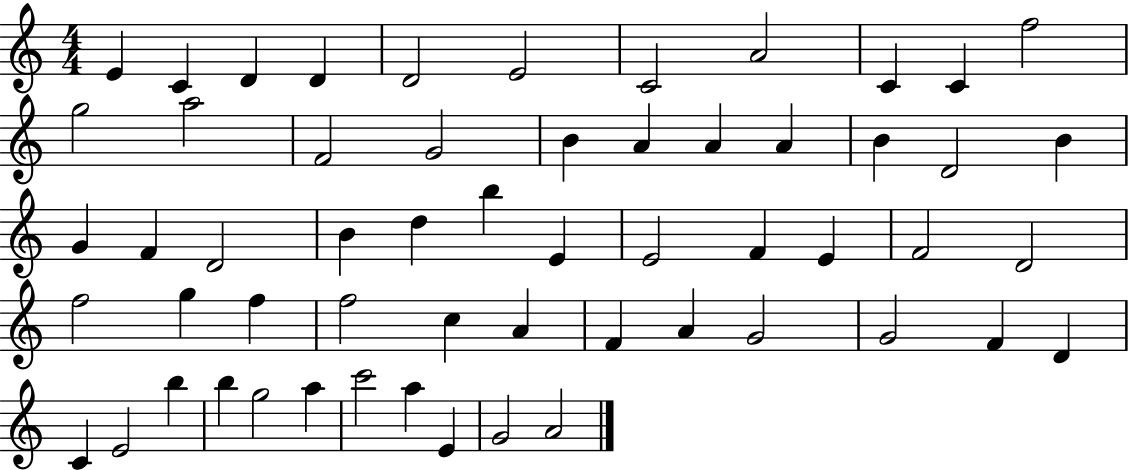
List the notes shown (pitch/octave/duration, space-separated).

E4/q C4/q D4/q D4/q D4/h E4/h C4/h A4/h C4/q C4/q F5/h G5/h A5/h F4/h G4/h B4/q A4/q A4/q A4/q B4/q D4/h B4/q G4/q F4/q D4/h B4/q D5/q B5/q E4/q E4/h F4/q E4/q F4/h D4/h F5/h G5/q F5/q F5/h C5/q A4/q F4/q A4/q G4/h G4/h F4/q D4/q C4/q E4/h B5/q B5/q G5/h A5/q C6/h A5/q E4/q G4/h A4/h